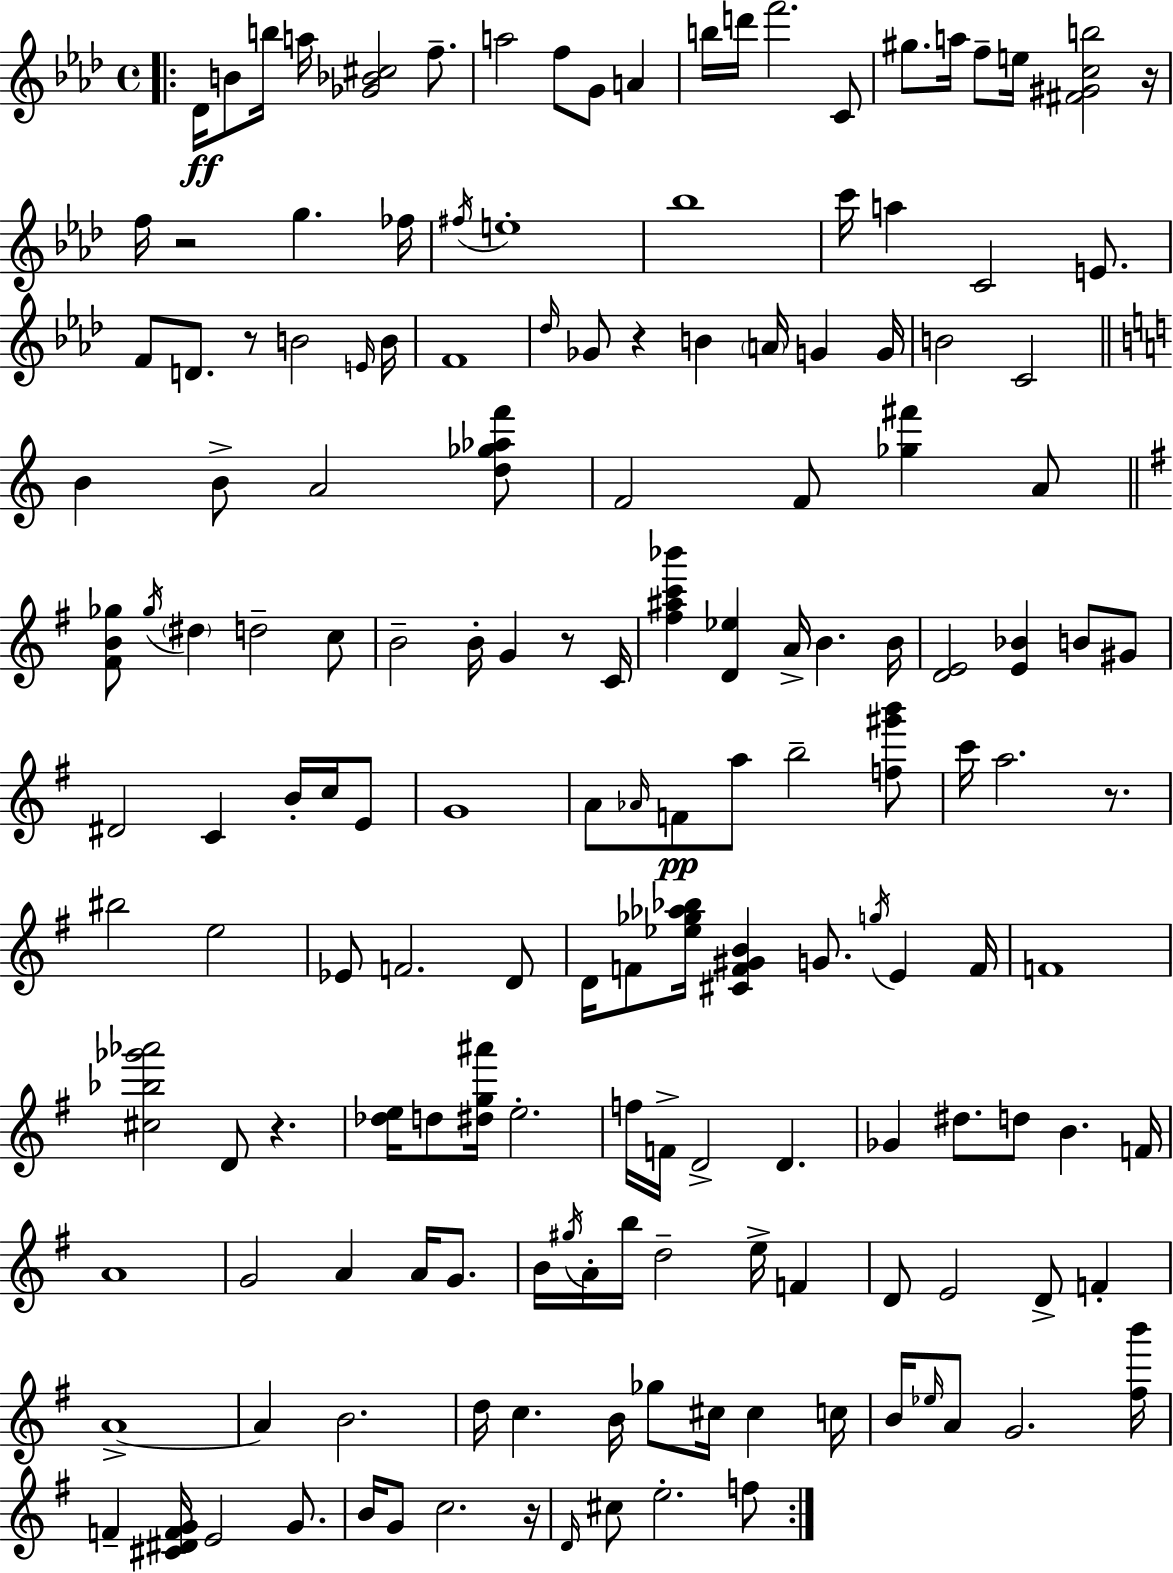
Db4/s B4/e B5/s A5/s [Gb4,Bb4,C#5]/h F5/e. A5/h F5/e G4/e A4/q B5/s D6/s F6/h. C4/e G#5/e. A5/s F5/e E5/s [F#4,G#4,C5,B5]/h R/s F5/s R/h G5/q. Fb5/s {F#5/s} E5/w Bb5/w C6/s A5/q C4/h E4/e. F4/e D4/e. R/e B4/h {E4/s} B4/s F4/w {Db5/s} Gb4/e R/q B4/q A4/s G4/q G4/s B4/h C4/h B4/q B4/e A4/h [D5,Gb5,Ab5,F6]/e F4/h F4/e [Gb5,F#6]/q A4/e [F#4,B4,Gb5]/e {Gb5/s} D#5/q D5/h C5/e B4/h B4/s G4/q R/e C4/s [F#5,A#5,C6,Bb6]/q [D4,Eb5]/q A4/s B4/q. B4/s [D4,E4]/h [E4,Bb4]/q B4/e G#4/e D#4/h C4/q B4/s C5/s E4/e G4/w A4/e {Ab4/s} F4/e A5/e B5/h [F5,G#6,B6]/e C6/s A5/h. R/e. B#5/h E5/h Eb4/e F4/h. D4/e D4/s F4/e [Eb5,Gb5,Ab5,Bb5]/s [C#4,F4,G#4,B4]/q G4/e. {G5/s} E4/q F4/s F4/w [C#5,Bb5,Gb6,Ab6]/h D4/e R/q. [Db5,E5]/s D5/e [D#5,G5,A#6]/s E5/h. F5/s F4/s D4/h D4/q. Gb4/q D#5/e. D5/e B4/q. F4/s A4/w G4/h A4/q A4/s G4/e. B4/s {G#5/s} A4/s B5/s D5/h E5/s F4/q D4/e E4/h D4/e F4/q A4/w A4/q B4/h. D5/s C5/q. B4/s Gb5/e C#5/s C#5/q C5/s B4/s {Eb5/s} A4/e G4/h. [F#5,B6]/s F4/q [C#4,D#4,F4,G4]/s E4/h G4/e. B4/s G4/e C5/h. R/s {D4/s} C#5/e E5/h. F5/e